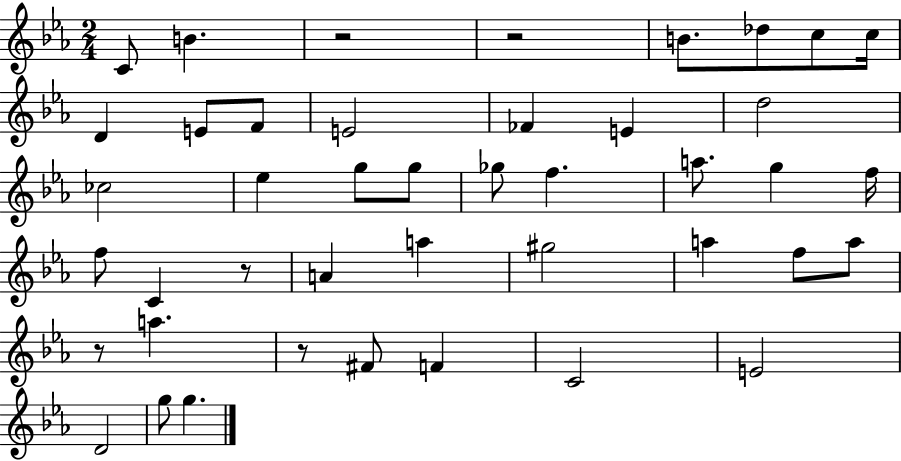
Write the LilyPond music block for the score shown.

{
  \clef treble
  \numericTimeSignature
  \time 2/4
  \key ees \major
  c'8 b'4. | r2 | r2 | b'8. des''8 c''8 c''16 | \break d'4 e'8 f'8 | e'2 | fes'4 e'4 | d''2 | \break ces''2 | ees''4 g''8 g''8 | ges''8 f''4. | a''8. g''4 f''16 | \break f''8 c'4 r8 | a'4 a''4 | gis''2 | a''4 f''8 a''8 | \break r8 a''4. | r8 fis'8 f'4 | c'2 | e'2 | \break d'2 | g''8 g''4. | \bar "|."
}